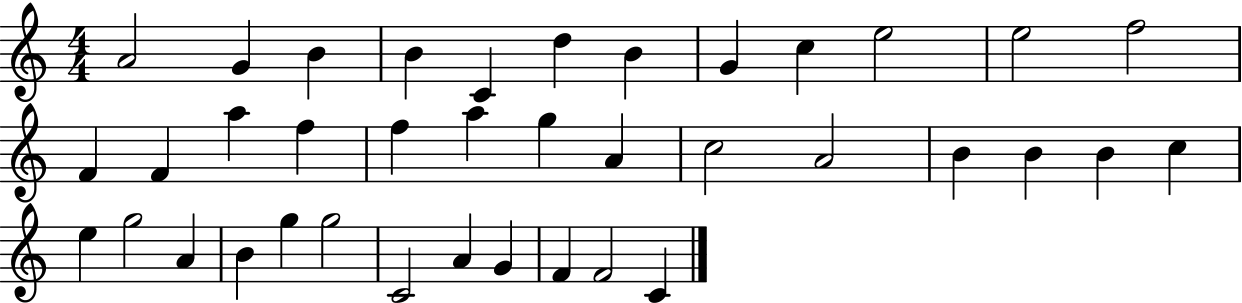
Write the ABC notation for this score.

X:1
T:
M:4/4
L:1/8
K:C
A4 G2 B2 | B2 C2 d2 B2 | G2 c2 e4 | e4 f4 |
F2 F2 a2 f2 | f2 a2 g2 A2 | c4 A4 | B2 B2 B2 c2 |
e2 g4 A2 | B2 g2 g4 | C4 A2 G2 | F2 F4 C2 |]